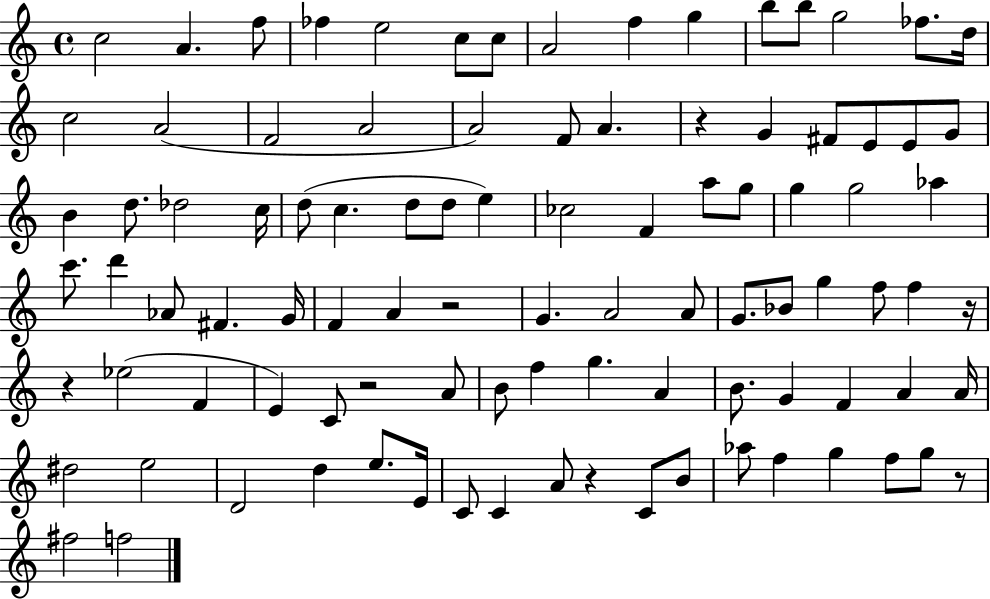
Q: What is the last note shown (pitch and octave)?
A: F5